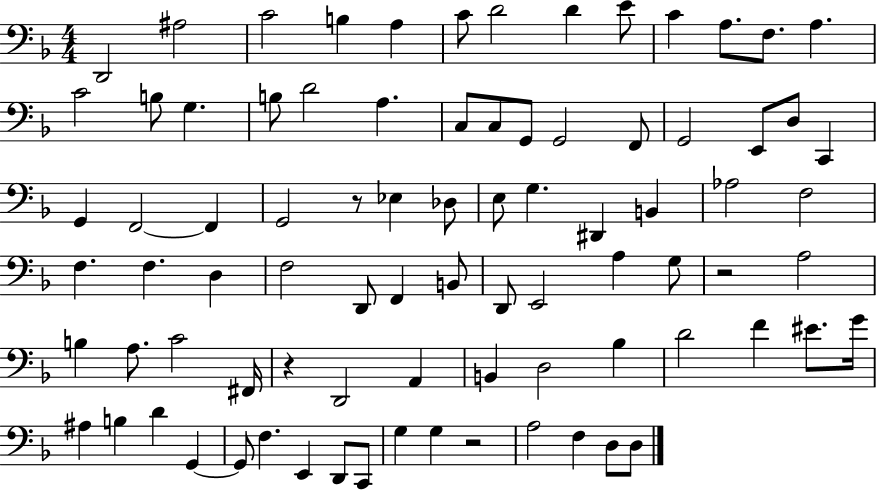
D2/h A#3/h C4/h B3/q A3/q C4/e D4/h D4/q E4/e C4/q A3/e. F3/e. A3/q. C4/h B3/e G3/q. B3/e D4/h A3/q. C3/e C3/e G2/e G2/h F2/e G2/h E2/e D3/e C2/q G2/q F2/h F2/q G2/h R/e Eb3/q Db3/e E3/e G3/q. D#2/q B2/q Ab3/h F3/h F3/q. F3/q. D3/q F3/h D2/e F2/q B2/e D2/e E2/h A3/q G3/e R/h A3/h B3/q A3/e. C4/h F#2/s R/q D2/h A2/q B2/q D3/h Bb3/q D4/h F4/q E#4/e. G4/s A#3/q B3/q D4/q G2/q G2/e F3/q. E2/q D2/e C2/e G3/q G3/q R/h A3/h F3/q D3/e D3/e